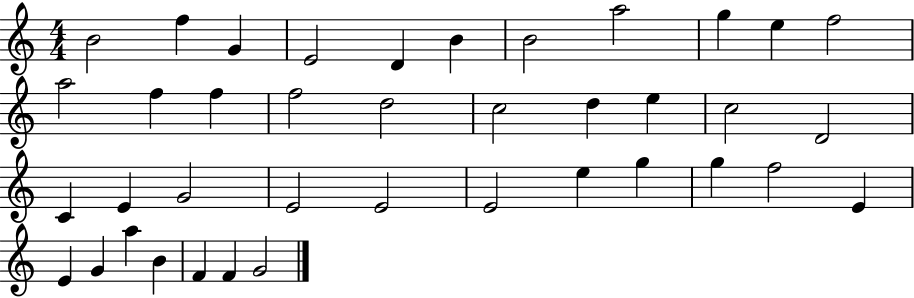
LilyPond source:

{
  \clef treble
  \numericTimeSignature
  \time 4/4
  \key c \major
  b'2 f''4 g'4 | e'2 d'4 b'4 | b'2 a''2 | g''4 e''4 f''2 | \break a''2 f''4 f''4 | f''2 d''2 | c''2 d''4 e''4 | c''2 d'2 | \break c'4 e'4 g'2 | e'2 e'2 | e'2 e''4 g''4 | g''4 f''2 e'4 | \break e'4 g'4 a''4 b'4 | f'4 f'4 g'2 | \bar "|."
}